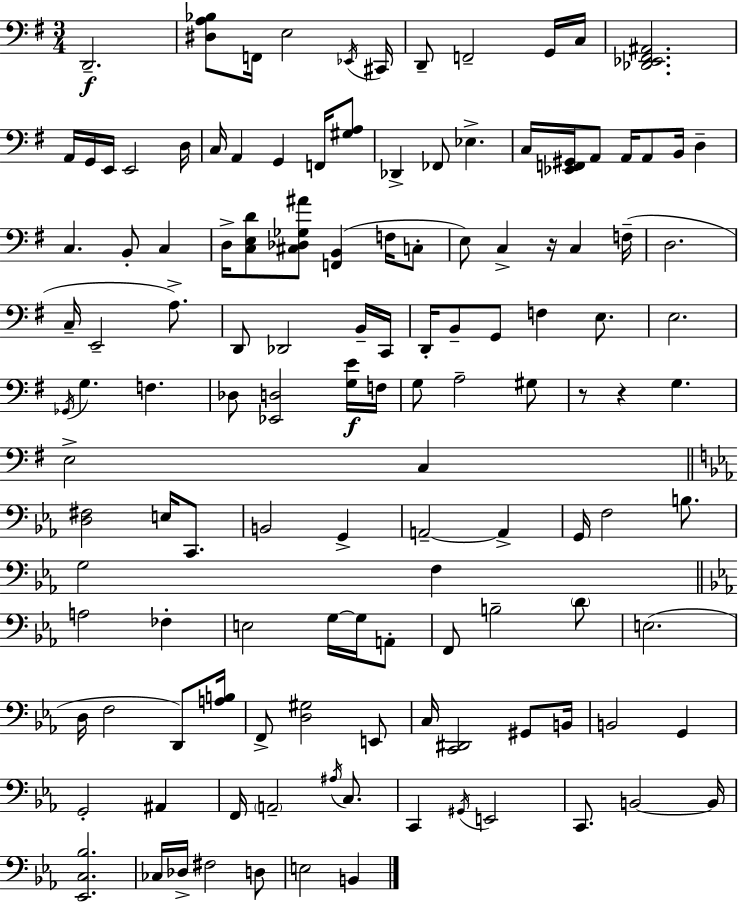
D2/h. [D#3,A3,Bb3]/e F2/s E3/h {Eb2/s} C#2/s D2/e F2/h G2/s C3/s [Db2,Eb2,F#2,A#2]/h. A2/s G2/s E2/s E2/h D3/s C3/s A2/q G2/q F2/s [G#3,A3]/e Db2/q Fb2/e Eb3/q. C3/s [Eb2,F2,G#2]/s A2/e A2/s A2/e B2/s D3/q C3/q. B2/e C3/q D3/s [C3,E3,D4]/e [C#3,Db3,Gb3,A#4]/e [F2,B2]/q F3/s C3/e E3/e C3/q R/s C3/q F3/s D3/h. C3/s E2/h A3/e. D2/e Db2/h B2/s C2/s D2/s B2/e G2/e F3/q E3/e. E3/h. {Gb2/s} G3/q. F3/q. Db3/e [Eb2,D3]/h [G3,E4]/s F3/s G3/e A3/h G#3/e R/e R/q G3/q. E3/h C3/q [D3,F#3]/h E3/s C2/e. B2/h G2/q A2/h A2/q G2/s F3/h B3/e. G3/h F3/q A3/h Fb3/q E3/h G3/s G3/s A2/e F2/e B3/h D4/e E3/h. D3/s F3/h D2/e [A3,B3]/s F2/e [D3,G#3]/h E2/e C3/s [C2,D#2]/h G#2/e B2/s B2/h G2/q G2/h A#2/q F2/s A2/h {A#3/s} C3/e. C2/q {G#2/s} E2/h C2/e. B2/h B2/s [Eb2,C3,Bb3]/h. Cb3/s Db3/s F#3/h D3/e E3/h B2/q